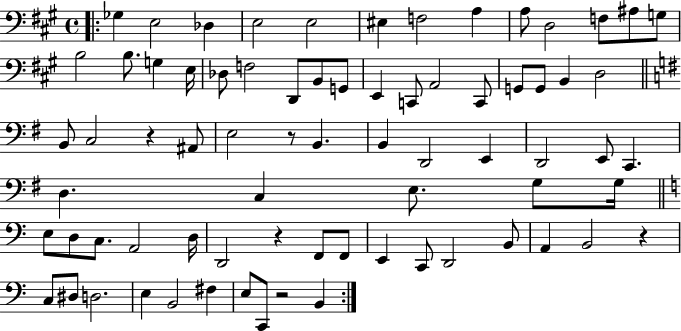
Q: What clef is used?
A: bass